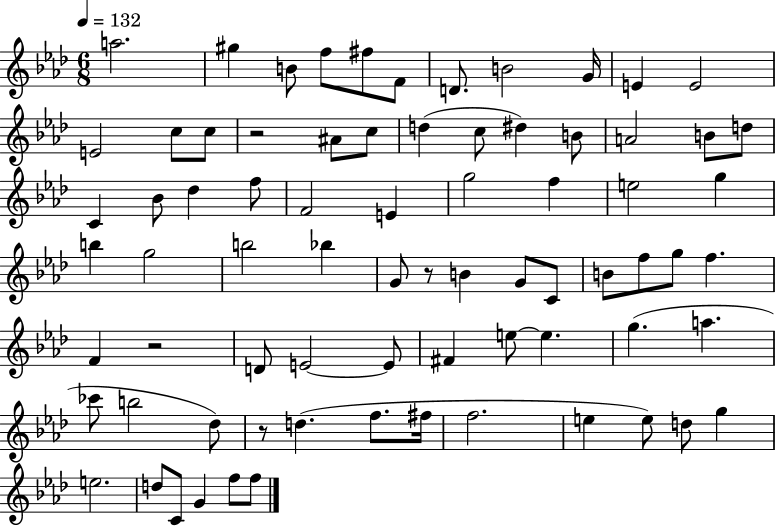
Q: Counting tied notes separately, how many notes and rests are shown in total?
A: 75